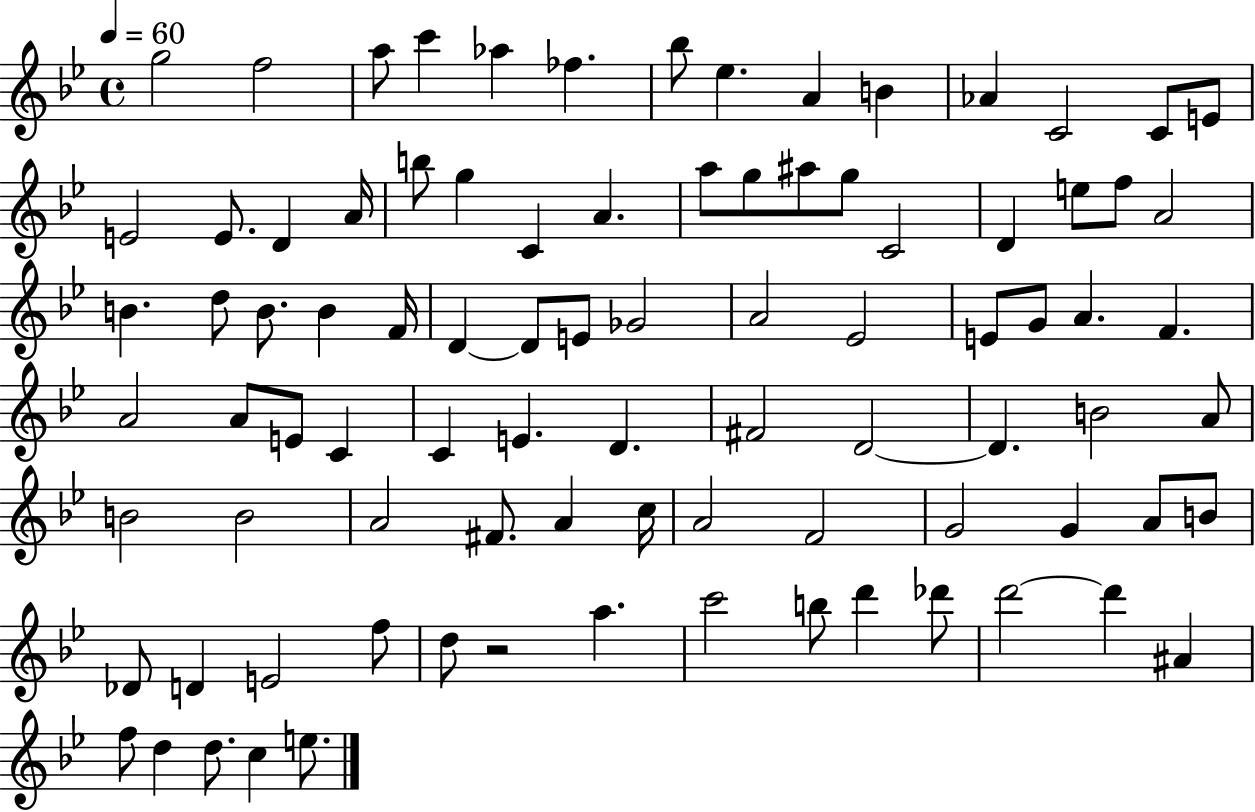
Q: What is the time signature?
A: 4/4